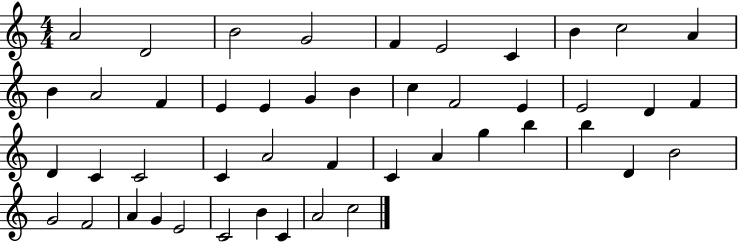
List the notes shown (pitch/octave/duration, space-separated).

A4/h D4/h B4/h G4/h F4/q E4/h C4/q B4/q C5/h A4/q B4/q A4/h F4/q E4/q E4/q G4/q B4/q C5/q F4/h E4/q E4/h D4/q F4/q D4/q C4/q C4/h C4/q A4/h F4/q C4/q A4/q G5/q B5/q B5/q D4/q B4/h G4/h F4/h A4/q G4/q E4/h C4/h B4/q C4/q A4/h C5/h